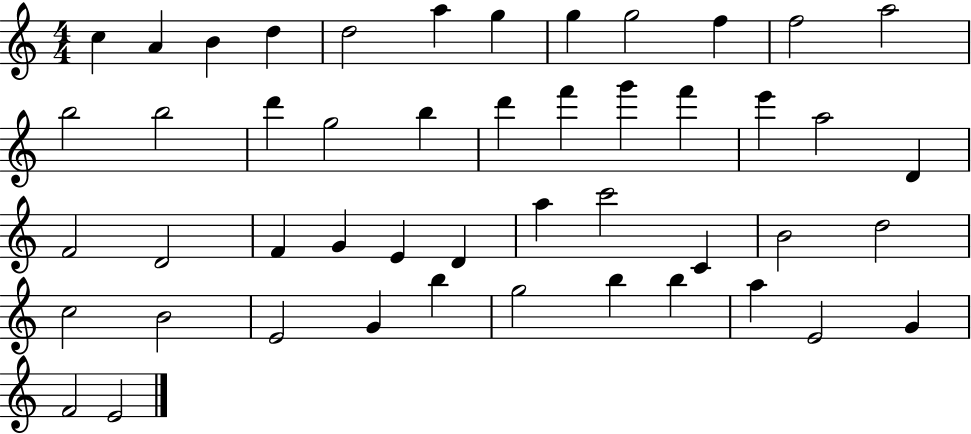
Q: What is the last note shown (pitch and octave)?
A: E4